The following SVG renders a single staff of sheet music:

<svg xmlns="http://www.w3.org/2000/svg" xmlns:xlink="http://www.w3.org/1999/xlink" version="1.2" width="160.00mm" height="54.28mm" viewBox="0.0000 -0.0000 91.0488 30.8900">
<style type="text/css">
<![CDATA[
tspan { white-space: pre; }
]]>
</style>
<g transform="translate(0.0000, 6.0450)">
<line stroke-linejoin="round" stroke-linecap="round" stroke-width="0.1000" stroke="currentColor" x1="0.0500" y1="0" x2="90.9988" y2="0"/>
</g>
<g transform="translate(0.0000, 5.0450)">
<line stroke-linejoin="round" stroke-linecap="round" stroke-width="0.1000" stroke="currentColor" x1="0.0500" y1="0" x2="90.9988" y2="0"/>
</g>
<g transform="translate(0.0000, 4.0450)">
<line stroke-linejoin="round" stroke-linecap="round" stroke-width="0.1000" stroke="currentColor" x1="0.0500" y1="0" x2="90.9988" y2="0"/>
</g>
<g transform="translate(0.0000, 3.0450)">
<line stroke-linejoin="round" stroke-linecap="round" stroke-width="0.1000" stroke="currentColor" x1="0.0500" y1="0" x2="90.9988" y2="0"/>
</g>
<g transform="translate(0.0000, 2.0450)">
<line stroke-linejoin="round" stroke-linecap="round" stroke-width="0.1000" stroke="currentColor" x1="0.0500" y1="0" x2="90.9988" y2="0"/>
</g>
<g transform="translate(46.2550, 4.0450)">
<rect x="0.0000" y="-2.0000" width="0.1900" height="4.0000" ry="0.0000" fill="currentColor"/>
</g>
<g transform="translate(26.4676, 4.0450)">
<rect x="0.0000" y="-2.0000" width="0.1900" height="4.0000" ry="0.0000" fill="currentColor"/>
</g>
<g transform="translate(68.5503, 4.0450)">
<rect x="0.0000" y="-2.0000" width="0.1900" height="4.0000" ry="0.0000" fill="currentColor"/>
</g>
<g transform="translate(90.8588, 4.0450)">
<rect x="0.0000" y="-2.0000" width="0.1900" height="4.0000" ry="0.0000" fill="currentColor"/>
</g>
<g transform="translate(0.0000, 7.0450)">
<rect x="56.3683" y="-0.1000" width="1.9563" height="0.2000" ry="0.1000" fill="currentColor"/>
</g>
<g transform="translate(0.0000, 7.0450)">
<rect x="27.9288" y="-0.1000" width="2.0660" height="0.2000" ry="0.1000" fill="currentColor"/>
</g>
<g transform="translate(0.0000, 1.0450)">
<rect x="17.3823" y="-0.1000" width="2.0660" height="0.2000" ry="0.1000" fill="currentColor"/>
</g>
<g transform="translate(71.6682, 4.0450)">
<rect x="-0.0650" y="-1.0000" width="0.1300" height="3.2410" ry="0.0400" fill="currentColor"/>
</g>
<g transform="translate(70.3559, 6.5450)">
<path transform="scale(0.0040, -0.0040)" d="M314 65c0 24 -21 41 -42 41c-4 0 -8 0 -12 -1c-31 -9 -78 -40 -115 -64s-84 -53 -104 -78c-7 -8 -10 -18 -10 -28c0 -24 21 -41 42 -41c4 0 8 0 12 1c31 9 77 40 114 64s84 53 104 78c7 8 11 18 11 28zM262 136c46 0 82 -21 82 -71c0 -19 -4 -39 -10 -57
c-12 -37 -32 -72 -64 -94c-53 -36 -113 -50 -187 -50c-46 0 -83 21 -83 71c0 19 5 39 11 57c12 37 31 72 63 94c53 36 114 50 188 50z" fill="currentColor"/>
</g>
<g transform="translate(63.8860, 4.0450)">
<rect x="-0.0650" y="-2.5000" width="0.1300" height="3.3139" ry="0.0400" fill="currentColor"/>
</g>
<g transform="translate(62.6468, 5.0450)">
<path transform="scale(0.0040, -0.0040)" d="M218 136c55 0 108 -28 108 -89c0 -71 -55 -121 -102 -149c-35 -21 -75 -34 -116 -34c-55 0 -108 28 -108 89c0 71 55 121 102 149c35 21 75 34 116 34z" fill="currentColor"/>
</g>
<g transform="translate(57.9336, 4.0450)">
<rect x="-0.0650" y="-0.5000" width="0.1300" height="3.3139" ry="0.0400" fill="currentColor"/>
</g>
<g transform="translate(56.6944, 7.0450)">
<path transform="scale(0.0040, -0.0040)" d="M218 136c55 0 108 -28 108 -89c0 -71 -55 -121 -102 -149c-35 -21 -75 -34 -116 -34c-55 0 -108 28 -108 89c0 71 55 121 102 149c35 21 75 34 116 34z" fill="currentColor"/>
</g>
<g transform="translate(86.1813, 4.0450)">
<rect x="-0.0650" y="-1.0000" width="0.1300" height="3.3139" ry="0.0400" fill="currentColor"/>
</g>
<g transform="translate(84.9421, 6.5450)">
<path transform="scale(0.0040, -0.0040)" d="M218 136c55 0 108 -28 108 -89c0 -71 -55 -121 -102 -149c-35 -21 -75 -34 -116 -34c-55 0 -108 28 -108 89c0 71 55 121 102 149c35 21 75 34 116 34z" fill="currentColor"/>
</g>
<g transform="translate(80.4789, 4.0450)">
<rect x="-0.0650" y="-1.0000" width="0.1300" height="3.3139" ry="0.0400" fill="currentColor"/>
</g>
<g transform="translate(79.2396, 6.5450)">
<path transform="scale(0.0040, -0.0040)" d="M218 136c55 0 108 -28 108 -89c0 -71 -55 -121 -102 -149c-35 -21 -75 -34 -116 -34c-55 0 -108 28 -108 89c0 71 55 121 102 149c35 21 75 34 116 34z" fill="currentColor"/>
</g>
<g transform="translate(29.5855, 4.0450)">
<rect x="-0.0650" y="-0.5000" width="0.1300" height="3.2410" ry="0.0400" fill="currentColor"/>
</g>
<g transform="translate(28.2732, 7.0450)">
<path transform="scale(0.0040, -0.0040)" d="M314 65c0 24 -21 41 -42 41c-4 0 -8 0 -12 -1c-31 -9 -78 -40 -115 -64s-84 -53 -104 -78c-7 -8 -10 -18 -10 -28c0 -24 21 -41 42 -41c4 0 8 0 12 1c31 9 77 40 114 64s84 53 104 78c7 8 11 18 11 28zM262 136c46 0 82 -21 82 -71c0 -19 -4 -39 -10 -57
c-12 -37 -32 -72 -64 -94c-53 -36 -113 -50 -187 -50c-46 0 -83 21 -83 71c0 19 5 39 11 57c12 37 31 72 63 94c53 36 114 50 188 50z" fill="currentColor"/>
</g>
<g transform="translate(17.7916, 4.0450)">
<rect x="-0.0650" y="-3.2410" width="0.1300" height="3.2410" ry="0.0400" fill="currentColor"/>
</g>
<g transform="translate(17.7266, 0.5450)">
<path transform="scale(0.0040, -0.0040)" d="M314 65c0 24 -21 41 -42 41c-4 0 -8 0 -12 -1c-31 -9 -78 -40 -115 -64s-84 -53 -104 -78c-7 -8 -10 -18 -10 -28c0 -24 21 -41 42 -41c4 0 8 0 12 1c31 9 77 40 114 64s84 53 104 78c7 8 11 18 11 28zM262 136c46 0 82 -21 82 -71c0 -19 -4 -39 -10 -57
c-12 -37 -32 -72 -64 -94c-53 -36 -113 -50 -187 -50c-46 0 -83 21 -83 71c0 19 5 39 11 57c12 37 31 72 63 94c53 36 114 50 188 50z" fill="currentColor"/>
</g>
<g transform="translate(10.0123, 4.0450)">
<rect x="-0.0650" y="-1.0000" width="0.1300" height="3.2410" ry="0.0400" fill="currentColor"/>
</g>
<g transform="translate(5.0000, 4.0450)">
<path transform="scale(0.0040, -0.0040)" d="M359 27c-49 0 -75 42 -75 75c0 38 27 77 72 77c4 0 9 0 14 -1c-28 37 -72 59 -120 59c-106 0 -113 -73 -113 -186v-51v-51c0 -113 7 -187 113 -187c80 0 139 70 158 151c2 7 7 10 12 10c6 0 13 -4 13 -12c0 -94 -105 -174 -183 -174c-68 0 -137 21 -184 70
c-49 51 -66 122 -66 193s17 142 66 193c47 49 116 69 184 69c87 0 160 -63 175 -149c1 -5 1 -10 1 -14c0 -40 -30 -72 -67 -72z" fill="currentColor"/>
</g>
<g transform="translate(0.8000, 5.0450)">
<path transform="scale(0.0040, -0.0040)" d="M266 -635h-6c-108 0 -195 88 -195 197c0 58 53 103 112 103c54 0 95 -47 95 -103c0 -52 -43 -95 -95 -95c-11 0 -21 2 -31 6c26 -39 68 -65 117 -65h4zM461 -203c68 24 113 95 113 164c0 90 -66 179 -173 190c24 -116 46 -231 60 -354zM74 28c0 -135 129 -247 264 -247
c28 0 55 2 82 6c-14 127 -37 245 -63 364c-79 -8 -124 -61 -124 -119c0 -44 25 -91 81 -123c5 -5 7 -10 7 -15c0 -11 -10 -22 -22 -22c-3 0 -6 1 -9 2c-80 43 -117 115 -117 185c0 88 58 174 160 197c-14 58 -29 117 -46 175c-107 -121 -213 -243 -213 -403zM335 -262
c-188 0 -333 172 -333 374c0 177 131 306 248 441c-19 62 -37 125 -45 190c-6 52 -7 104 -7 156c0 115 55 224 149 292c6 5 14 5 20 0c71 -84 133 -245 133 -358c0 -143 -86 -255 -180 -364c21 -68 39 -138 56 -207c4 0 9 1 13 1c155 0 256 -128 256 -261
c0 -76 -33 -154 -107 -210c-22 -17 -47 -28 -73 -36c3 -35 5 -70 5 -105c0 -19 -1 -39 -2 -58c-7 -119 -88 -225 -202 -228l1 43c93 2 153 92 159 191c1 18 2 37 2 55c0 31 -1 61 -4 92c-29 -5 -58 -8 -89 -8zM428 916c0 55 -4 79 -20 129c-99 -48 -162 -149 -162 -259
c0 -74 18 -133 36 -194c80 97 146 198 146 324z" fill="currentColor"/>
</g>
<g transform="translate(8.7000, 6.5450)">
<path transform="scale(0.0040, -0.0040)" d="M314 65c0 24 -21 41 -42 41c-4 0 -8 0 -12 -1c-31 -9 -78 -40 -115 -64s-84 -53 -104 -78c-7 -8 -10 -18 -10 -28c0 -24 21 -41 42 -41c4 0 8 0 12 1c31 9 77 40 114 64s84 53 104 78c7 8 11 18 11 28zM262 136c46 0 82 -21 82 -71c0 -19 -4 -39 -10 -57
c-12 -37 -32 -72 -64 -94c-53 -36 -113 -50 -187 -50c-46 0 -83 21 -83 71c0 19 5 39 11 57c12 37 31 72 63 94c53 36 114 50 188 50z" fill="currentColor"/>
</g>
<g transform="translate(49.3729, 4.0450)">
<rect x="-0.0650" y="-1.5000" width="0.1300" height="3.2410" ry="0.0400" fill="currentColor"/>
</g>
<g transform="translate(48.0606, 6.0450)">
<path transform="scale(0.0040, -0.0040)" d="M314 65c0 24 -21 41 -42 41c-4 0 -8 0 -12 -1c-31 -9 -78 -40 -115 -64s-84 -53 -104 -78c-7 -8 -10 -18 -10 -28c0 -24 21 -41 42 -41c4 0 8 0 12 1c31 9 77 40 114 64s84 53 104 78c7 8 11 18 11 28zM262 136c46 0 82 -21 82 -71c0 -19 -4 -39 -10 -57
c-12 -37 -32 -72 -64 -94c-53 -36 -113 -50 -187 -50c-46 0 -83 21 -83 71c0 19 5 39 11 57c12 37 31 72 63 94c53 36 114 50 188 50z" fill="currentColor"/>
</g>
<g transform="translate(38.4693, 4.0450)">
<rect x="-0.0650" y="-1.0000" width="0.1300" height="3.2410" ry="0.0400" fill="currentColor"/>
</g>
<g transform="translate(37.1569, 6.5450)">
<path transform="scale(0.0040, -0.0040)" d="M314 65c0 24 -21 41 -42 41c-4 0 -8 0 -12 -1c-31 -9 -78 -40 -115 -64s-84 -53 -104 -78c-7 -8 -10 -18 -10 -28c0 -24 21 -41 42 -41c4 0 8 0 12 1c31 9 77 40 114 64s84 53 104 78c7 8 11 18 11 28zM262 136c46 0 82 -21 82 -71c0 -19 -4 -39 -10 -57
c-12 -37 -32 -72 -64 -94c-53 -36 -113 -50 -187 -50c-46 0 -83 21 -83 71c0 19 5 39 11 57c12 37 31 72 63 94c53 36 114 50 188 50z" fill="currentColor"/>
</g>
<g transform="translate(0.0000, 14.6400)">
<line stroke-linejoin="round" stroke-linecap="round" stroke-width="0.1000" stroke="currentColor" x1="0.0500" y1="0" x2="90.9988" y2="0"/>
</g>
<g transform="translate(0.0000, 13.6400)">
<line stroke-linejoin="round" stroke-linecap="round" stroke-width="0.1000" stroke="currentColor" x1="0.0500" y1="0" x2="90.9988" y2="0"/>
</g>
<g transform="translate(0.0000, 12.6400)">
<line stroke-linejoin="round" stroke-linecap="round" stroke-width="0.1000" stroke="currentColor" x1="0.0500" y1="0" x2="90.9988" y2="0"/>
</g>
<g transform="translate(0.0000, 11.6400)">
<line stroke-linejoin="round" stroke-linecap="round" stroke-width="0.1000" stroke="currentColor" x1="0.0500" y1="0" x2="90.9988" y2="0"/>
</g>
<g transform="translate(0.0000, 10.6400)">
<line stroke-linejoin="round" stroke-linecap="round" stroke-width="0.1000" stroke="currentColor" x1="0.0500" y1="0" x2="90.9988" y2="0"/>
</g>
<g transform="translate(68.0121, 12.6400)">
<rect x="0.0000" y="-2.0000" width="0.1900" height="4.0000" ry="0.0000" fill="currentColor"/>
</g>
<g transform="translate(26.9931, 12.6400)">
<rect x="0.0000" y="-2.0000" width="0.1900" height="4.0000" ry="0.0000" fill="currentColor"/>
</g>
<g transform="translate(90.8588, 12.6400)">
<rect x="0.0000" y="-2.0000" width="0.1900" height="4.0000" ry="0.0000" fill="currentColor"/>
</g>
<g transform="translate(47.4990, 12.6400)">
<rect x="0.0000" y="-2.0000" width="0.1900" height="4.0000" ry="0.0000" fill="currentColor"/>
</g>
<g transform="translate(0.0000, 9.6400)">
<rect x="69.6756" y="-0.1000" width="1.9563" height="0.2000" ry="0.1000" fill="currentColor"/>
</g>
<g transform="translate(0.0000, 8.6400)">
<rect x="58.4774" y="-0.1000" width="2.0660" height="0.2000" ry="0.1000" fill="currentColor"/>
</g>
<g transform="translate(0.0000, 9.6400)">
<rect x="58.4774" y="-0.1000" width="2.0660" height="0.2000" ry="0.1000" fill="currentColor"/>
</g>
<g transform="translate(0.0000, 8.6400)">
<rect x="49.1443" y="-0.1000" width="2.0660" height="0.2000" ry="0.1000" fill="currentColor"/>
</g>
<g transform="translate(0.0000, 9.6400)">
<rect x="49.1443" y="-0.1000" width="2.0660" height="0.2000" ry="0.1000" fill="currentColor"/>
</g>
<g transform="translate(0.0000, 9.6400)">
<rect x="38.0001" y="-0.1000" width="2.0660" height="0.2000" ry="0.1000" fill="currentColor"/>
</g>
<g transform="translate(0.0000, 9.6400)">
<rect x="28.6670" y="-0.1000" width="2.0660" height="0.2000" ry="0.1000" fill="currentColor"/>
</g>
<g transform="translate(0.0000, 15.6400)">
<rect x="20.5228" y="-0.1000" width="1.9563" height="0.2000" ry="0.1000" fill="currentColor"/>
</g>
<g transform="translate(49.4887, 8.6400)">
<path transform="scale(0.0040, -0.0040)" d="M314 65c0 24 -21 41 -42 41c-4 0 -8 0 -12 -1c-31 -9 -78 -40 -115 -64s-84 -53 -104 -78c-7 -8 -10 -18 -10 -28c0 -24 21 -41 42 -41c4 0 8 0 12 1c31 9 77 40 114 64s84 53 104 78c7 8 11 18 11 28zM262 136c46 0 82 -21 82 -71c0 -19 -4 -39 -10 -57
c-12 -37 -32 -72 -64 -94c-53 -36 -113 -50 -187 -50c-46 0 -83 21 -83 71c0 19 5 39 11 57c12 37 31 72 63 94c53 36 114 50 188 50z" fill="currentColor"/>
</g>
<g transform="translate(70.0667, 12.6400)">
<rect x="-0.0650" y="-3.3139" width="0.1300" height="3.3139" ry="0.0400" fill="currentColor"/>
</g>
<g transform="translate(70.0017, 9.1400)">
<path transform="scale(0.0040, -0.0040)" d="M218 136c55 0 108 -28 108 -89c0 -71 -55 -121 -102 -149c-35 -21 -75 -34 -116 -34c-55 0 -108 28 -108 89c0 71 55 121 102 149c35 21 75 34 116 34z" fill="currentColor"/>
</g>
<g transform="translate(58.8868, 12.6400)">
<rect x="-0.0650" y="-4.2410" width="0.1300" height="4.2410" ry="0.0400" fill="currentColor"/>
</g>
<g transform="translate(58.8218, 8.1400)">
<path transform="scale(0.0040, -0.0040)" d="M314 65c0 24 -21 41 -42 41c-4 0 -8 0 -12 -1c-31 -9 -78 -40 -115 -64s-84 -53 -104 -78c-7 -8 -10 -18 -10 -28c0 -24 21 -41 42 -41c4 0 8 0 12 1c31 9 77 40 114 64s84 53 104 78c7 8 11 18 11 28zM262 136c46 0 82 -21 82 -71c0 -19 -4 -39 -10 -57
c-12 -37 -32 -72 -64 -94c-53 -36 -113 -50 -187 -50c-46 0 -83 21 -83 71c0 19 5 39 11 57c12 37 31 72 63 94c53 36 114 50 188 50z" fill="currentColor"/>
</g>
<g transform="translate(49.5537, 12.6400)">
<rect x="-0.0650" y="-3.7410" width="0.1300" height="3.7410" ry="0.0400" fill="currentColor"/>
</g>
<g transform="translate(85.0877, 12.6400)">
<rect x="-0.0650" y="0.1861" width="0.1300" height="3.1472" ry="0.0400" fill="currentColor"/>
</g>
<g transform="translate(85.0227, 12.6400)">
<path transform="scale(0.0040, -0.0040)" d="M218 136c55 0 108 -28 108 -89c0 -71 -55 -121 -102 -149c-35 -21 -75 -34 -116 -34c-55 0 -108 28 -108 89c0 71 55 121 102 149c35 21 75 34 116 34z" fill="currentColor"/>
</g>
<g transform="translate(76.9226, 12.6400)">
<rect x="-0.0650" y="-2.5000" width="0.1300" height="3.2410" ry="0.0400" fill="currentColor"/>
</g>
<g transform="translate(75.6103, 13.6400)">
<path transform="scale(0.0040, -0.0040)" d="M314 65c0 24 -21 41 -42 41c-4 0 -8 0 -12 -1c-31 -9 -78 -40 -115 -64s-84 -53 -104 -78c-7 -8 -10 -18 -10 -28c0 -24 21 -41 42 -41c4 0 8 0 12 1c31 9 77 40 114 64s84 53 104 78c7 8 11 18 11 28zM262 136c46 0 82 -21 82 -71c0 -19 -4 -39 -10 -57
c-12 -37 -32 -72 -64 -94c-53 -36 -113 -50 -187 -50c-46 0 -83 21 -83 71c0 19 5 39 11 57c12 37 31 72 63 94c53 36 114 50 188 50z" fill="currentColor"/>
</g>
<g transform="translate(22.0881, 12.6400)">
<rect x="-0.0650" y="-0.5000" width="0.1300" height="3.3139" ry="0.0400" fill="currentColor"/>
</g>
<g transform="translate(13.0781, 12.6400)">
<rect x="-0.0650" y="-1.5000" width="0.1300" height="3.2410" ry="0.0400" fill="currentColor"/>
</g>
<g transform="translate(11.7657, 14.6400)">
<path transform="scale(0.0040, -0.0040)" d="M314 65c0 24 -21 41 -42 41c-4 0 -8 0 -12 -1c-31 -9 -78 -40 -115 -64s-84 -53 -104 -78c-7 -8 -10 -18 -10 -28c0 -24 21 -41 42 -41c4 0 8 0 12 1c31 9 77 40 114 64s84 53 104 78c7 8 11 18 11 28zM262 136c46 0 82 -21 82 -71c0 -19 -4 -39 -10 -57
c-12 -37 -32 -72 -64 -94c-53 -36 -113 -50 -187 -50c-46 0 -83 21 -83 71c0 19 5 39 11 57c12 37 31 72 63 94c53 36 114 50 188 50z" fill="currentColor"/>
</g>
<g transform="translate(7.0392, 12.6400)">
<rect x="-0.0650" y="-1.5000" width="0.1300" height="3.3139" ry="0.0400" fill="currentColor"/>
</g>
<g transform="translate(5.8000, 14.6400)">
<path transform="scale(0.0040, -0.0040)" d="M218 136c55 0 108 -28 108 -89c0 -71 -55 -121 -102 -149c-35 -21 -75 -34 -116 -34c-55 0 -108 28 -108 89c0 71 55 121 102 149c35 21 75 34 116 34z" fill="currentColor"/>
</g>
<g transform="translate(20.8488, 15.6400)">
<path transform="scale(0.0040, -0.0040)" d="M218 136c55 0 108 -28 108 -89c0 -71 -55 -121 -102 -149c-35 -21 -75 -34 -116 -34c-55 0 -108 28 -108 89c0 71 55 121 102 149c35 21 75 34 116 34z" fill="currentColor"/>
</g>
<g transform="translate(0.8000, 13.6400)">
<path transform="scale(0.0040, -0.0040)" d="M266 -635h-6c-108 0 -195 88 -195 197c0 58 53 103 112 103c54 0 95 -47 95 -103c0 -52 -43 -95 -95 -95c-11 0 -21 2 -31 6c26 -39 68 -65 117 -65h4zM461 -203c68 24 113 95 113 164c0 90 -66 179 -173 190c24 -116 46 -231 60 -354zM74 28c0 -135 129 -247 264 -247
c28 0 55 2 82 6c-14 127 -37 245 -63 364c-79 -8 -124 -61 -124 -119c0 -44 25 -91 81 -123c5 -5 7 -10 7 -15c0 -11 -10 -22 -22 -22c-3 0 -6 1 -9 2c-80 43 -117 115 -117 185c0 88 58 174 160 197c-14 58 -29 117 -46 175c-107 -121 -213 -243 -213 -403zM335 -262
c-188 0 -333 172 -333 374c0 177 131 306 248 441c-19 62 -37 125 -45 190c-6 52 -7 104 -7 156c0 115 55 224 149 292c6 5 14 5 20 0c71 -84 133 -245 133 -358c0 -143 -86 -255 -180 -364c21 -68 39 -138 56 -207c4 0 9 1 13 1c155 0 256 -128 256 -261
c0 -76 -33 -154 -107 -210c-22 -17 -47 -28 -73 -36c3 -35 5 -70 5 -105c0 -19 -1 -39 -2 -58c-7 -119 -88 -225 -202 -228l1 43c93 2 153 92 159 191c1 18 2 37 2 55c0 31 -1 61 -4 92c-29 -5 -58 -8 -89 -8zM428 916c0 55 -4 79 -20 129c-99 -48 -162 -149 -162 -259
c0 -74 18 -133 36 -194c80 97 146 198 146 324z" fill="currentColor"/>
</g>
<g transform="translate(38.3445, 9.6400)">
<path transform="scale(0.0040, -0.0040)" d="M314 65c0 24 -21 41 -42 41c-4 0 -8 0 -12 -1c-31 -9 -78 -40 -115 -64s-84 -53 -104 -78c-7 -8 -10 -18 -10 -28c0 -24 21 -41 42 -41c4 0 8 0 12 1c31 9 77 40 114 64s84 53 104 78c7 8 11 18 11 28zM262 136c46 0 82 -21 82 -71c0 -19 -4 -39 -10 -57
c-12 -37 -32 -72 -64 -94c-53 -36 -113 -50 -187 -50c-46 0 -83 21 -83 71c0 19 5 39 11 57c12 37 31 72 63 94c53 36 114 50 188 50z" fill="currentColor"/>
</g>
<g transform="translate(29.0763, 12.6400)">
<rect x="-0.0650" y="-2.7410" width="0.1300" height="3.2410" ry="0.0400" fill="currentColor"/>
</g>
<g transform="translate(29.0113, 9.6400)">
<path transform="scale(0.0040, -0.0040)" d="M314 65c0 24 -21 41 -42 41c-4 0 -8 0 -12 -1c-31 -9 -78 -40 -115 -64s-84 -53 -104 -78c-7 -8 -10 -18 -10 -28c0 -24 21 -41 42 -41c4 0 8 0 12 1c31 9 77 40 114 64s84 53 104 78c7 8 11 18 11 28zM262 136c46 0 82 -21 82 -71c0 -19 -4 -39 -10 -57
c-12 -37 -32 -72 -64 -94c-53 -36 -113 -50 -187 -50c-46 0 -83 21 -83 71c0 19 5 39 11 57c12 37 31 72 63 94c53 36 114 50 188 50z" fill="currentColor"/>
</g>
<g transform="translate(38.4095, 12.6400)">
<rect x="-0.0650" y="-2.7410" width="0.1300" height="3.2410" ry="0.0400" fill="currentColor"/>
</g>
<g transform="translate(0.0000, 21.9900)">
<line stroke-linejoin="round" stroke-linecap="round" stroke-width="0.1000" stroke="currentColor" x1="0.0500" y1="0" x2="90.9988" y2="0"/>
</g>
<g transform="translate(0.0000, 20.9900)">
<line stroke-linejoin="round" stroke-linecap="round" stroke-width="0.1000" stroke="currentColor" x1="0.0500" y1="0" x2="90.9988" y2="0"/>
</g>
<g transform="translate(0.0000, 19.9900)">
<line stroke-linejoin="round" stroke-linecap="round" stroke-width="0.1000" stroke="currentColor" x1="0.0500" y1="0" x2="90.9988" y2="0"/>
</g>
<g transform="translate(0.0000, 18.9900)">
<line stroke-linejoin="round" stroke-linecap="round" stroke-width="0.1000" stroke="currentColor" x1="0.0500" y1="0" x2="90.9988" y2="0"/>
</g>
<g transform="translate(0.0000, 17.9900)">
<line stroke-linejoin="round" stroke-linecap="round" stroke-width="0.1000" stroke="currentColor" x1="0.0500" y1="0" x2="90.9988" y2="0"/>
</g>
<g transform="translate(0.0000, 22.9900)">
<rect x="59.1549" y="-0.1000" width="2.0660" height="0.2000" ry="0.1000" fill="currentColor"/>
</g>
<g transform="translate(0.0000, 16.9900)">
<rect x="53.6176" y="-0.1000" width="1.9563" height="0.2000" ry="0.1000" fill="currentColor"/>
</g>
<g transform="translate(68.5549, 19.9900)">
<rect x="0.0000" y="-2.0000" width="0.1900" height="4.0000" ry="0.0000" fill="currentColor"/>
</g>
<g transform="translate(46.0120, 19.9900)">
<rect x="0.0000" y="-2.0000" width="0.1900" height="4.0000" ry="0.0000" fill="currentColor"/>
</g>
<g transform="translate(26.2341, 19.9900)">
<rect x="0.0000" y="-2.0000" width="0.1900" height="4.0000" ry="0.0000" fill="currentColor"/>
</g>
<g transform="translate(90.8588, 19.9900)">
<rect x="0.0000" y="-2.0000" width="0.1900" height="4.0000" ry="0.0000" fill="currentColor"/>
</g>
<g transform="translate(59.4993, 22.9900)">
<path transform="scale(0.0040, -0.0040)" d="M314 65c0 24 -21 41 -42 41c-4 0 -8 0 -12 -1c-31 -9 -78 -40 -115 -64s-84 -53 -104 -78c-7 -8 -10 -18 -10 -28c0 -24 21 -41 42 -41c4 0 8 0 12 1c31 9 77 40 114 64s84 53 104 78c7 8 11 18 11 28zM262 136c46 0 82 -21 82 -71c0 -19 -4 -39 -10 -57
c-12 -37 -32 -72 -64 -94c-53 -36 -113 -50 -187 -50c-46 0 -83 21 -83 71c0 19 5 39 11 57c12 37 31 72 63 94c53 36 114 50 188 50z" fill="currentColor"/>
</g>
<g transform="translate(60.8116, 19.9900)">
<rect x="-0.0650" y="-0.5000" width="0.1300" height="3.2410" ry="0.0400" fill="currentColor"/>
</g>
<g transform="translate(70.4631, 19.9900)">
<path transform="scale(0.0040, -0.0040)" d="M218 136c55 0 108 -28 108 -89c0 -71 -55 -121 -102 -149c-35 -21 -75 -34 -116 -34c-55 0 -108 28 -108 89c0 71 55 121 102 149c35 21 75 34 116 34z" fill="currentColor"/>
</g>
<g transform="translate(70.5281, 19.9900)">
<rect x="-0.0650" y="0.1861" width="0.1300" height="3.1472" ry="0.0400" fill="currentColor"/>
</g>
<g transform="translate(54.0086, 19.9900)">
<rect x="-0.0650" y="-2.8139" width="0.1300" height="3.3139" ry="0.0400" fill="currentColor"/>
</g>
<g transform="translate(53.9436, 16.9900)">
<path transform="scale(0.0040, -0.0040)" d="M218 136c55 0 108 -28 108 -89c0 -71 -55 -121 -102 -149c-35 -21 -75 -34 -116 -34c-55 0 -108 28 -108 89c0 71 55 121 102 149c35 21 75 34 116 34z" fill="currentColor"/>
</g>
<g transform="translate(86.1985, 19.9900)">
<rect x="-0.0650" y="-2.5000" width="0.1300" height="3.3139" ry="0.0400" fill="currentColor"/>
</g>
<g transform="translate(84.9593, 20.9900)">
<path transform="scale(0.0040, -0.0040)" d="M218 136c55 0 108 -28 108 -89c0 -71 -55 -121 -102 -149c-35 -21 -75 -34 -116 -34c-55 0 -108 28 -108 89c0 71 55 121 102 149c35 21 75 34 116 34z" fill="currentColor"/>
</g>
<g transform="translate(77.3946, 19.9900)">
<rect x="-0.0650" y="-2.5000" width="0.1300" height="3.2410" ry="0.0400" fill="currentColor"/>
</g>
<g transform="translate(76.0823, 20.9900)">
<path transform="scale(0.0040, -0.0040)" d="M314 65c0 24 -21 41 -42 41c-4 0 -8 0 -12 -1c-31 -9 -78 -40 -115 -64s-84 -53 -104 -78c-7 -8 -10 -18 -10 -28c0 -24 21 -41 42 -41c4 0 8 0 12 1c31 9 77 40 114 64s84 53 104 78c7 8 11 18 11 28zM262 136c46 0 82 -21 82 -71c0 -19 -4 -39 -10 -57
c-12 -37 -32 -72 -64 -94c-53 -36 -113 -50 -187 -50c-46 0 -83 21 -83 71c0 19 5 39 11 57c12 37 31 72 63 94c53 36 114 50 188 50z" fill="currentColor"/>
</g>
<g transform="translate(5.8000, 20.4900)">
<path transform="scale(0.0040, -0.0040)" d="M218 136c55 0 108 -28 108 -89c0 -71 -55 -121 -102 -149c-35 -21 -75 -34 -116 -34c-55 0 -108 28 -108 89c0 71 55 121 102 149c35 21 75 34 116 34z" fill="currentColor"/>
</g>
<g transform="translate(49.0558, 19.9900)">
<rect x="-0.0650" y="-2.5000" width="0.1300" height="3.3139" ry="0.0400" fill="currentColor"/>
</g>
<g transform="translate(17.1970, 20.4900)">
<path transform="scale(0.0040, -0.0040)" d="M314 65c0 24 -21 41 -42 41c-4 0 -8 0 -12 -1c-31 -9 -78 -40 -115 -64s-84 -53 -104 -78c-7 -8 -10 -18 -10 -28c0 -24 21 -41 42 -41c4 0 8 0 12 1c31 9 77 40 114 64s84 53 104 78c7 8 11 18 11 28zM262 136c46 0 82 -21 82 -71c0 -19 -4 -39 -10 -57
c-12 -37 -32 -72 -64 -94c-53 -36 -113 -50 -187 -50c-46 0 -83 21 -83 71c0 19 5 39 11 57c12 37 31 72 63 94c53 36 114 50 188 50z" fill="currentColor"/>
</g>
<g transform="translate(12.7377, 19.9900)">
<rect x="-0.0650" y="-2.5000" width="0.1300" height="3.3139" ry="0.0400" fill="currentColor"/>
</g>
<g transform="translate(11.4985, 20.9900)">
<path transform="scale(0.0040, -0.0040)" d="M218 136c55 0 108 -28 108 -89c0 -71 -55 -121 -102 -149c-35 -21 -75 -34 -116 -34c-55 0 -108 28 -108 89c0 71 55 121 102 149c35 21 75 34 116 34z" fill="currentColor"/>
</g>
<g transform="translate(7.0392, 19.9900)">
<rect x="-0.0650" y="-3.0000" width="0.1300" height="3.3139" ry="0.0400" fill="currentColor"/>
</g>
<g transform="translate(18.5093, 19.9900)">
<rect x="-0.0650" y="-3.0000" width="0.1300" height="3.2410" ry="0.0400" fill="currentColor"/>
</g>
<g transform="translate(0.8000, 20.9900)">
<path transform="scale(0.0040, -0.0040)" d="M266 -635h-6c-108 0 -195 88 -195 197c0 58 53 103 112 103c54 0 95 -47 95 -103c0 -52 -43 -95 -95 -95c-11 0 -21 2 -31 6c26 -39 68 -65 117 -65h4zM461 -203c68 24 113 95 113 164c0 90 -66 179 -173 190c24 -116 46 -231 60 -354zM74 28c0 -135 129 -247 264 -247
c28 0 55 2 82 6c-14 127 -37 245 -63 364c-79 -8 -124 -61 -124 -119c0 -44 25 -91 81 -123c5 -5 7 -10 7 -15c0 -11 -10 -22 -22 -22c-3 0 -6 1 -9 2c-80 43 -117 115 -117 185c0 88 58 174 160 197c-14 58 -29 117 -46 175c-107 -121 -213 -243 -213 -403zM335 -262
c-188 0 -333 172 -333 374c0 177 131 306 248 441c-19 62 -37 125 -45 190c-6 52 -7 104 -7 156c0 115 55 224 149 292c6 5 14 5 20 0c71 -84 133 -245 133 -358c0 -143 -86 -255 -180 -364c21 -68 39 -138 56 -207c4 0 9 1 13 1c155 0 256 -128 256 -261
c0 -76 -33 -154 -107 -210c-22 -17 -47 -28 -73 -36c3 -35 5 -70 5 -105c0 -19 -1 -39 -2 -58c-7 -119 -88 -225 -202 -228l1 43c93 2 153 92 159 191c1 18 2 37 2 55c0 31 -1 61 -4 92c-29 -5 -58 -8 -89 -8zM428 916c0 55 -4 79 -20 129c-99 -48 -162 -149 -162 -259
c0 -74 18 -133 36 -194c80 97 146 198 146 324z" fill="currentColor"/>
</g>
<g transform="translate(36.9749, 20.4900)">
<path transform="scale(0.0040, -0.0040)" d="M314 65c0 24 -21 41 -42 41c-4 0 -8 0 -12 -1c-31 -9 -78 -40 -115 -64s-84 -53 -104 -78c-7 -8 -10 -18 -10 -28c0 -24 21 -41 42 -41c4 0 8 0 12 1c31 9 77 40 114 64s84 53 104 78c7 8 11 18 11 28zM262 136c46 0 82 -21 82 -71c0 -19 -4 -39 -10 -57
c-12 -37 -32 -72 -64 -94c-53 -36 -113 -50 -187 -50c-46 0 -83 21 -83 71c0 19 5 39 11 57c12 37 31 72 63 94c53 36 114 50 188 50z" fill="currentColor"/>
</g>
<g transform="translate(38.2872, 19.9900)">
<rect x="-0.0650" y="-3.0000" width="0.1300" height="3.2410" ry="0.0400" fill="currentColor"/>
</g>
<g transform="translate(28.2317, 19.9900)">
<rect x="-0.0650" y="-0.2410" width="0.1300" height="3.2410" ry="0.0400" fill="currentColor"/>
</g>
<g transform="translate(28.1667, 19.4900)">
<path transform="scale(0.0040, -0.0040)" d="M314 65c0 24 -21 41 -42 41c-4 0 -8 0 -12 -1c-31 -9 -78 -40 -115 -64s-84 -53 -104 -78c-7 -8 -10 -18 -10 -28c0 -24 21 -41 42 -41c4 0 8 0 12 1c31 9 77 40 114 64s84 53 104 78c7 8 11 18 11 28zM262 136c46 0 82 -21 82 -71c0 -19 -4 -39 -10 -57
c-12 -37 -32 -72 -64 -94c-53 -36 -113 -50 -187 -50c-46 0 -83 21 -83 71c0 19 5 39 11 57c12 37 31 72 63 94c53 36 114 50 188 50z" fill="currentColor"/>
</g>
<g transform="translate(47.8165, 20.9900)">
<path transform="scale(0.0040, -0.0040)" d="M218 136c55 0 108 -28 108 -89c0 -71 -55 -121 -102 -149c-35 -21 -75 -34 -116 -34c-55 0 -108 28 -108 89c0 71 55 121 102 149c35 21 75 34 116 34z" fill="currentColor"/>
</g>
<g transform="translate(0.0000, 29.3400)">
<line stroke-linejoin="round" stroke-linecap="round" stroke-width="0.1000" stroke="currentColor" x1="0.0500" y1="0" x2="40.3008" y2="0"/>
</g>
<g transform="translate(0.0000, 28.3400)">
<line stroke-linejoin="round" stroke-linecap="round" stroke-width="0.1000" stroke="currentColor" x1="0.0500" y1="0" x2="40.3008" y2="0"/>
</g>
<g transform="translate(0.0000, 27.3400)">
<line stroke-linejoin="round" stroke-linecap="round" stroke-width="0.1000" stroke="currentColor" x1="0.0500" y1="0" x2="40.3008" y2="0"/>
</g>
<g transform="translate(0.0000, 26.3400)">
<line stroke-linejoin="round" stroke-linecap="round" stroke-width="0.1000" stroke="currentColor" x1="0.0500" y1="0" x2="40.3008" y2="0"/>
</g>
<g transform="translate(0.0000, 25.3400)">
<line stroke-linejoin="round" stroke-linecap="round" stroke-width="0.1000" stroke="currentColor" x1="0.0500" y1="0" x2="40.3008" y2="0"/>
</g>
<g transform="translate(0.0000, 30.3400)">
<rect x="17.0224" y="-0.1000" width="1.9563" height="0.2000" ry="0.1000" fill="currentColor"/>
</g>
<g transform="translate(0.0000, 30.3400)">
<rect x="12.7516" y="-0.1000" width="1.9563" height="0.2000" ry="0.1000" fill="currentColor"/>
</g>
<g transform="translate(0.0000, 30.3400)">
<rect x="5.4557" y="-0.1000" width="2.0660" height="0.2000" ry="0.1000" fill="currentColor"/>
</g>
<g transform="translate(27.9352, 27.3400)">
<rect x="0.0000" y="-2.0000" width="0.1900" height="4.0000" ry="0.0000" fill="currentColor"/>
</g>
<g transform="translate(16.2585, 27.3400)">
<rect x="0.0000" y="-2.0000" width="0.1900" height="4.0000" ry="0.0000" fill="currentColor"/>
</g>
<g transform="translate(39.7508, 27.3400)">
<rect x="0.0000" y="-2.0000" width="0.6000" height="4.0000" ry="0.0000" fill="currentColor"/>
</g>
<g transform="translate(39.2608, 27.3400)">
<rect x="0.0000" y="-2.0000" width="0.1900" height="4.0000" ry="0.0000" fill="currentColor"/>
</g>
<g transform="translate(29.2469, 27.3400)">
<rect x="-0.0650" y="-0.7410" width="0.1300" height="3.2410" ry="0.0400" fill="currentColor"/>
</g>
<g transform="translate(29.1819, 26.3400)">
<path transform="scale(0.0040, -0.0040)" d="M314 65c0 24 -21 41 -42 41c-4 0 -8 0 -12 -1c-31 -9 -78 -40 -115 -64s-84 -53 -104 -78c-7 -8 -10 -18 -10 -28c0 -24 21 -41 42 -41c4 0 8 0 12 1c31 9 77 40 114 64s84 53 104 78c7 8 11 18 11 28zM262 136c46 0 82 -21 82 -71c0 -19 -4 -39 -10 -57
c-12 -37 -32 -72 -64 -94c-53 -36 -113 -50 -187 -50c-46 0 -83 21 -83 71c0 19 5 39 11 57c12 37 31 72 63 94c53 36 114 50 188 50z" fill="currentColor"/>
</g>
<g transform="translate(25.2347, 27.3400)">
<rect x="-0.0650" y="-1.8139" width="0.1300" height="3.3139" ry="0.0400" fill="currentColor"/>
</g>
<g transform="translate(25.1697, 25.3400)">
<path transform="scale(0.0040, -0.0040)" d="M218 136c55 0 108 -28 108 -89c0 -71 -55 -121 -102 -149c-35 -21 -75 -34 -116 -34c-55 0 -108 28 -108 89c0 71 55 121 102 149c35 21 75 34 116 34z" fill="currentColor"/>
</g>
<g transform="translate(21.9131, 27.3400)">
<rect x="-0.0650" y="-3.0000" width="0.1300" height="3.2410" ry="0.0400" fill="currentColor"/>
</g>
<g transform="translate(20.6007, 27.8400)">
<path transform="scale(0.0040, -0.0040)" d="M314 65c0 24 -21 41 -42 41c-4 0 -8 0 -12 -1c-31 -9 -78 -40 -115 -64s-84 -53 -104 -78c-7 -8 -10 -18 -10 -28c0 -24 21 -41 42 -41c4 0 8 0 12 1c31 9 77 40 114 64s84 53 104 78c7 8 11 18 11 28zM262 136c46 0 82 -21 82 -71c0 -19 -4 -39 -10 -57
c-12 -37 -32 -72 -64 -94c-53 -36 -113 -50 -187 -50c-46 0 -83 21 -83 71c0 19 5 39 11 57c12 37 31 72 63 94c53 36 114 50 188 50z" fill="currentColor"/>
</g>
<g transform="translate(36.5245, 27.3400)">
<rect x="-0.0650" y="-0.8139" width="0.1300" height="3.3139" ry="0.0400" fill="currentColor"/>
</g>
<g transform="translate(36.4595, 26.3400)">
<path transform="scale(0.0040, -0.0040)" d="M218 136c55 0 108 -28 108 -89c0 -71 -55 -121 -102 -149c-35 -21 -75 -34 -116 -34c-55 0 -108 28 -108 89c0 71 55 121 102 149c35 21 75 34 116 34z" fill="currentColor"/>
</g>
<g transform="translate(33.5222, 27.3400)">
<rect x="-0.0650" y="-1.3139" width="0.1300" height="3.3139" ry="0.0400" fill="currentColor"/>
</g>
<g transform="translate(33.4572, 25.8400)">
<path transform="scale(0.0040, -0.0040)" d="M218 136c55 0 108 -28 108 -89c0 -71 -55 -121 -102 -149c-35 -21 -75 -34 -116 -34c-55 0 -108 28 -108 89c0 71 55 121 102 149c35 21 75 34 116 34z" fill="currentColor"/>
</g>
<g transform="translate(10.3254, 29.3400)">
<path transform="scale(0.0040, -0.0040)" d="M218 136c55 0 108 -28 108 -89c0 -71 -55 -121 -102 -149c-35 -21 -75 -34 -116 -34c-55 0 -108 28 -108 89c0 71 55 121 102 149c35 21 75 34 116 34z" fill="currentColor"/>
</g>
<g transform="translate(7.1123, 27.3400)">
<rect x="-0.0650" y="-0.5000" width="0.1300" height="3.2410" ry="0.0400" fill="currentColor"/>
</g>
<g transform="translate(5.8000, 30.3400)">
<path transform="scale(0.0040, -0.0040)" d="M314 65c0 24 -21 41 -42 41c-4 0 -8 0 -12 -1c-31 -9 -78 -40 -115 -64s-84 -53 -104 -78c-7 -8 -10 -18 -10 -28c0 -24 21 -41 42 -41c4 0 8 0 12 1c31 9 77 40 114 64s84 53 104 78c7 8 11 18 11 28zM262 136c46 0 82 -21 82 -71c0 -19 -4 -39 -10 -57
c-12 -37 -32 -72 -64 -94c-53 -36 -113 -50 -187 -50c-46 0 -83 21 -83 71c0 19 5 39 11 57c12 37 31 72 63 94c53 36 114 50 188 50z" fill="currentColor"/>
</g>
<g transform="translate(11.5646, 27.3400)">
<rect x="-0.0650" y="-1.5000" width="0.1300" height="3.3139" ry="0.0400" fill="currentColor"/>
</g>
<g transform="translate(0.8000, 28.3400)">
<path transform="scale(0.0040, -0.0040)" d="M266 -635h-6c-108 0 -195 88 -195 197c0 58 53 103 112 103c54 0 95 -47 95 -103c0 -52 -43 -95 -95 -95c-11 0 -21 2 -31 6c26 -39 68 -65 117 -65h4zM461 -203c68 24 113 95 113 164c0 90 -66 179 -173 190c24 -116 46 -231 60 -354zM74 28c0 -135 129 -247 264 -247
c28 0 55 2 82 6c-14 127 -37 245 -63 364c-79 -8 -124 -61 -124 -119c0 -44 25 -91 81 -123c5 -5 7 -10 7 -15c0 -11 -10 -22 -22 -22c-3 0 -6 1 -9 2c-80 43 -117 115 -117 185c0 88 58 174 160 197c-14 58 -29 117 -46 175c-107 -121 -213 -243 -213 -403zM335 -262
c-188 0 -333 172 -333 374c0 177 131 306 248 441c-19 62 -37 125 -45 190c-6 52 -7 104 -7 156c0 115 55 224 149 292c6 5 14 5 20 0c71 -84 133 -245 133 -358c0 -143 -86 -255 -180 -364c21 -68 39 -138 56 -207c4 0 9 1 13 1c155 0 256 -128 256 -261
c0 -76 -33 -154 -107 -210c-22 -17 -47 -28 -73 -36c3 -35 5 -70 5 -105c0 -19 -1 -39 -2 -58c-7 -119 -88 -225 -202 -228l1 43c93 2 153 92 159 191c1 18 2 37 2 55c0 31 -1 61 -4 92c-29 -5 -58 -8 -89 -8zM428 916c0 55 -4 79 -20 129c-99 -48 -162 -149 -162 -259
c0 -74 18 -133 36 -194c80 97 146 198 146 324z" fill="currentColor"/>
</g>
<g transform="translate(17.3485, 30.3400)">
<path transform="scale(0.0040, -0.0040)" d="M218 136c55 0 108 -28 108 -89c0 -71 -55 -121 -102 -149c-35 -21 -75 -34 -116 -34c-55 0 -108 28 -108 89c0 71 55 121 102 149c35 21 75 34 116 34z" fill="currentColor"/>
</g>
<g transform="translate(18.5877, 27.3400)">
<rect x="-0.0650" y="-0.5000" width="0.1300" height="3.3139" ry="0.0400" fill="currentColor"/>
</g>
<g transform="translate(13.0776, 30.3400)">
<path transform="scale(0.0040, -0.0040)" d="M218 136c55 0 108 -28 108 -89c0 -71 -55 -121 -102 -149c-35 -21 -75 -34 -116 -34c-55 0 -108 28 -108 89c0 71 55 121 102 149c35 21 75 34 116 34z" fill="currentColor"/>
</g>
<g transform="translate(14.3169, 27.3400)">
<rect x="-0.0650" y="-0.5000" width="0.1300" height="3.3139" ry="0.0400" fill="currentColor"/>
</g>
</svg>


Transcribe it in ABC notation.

X:1
T:
M:C
L:1/8
K:C
D4 b4 | C4 D4 | E4 C2 G2 | D4 D2 D2 |
E2 E4 C2 | a4 a4 | c'4 d'4 | b2 G4 B2 |
A2 G2 A4 | c4 A4 | G2 a2 C4 | B2 G4 G2 |
C4 E2 C2 | C2 A4 f2 | d4 e2 d2 |]